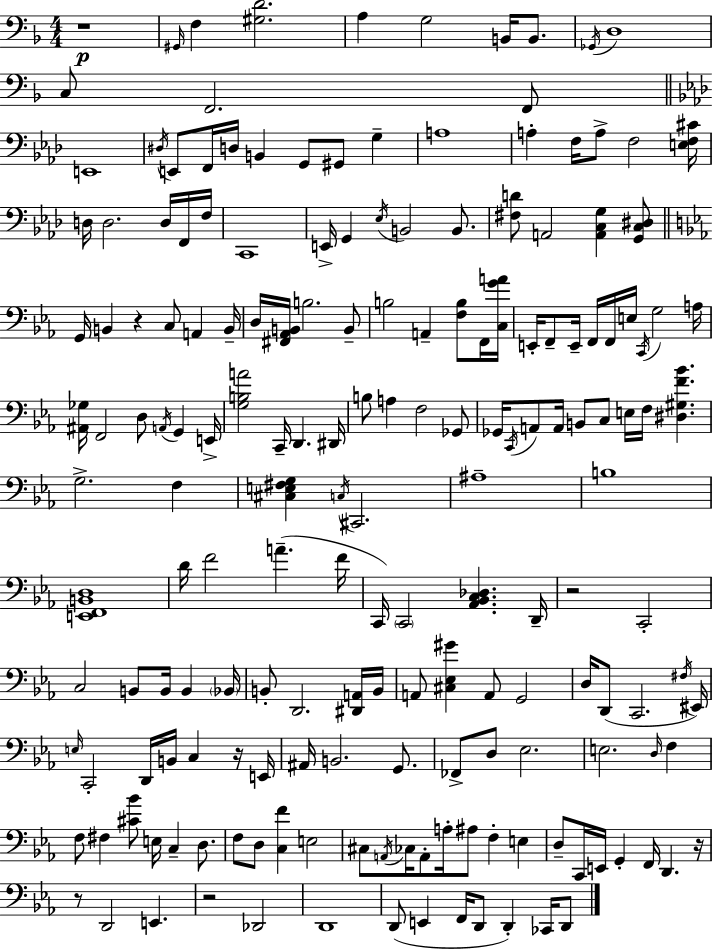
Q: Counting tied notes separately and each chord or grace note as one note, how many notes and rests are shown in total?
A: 180